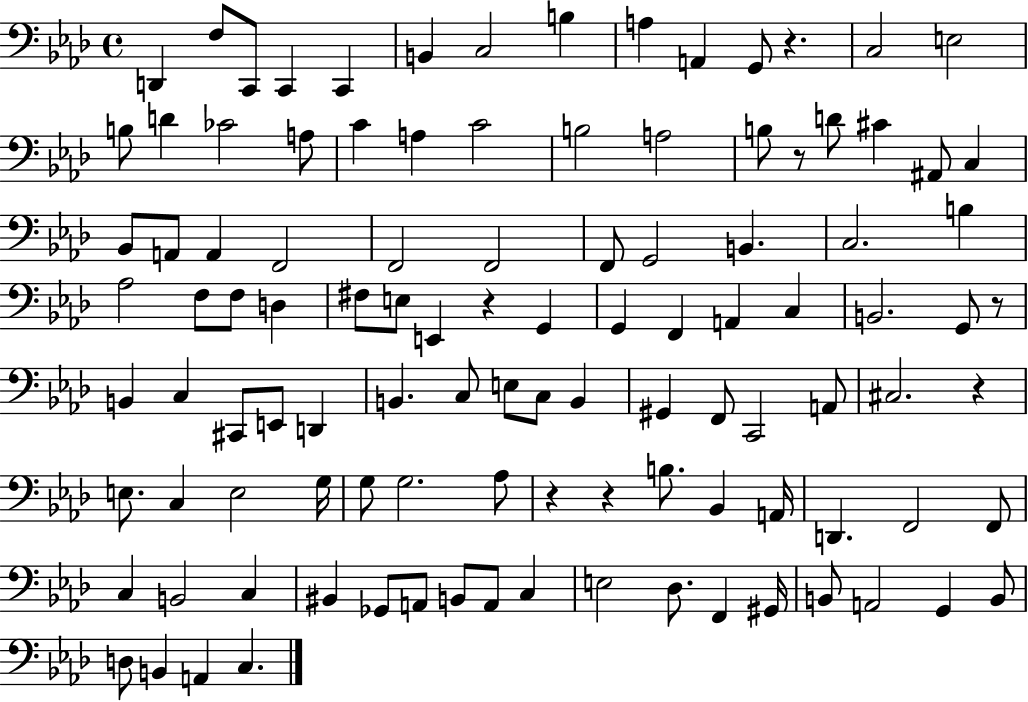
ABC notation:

X:1
T:
M:C
L:1/8
K:Ab clef=bass
=D,,2 F, C,, C,,2 C,,2 | =B,,2 C,4 =B,2 | =A,2 =A,,2 G,, z3 | C,4 =E,4 |
=B, =D2 _C4 =A, | C2 =A,2 C4 | =B,4 =A,4 | =B, z =D ^C2 ^A,, =C,2 |
B,, =A,, =A,,2 F,,4 | F,,4 F,,4 | F,, G,,4 =B,,3 | C,6 =B,2 |
A,4 F, F, =D,2 | ^F, =E, =E,,2 z2 G,,2 | G,,2 F,,2 =A,,2 C,2 | =B,,6 G,, z |
=B,,2 C,2 ^C,, =E,, =D,,2 | =B,,3 C, =E, C, =B,,2 | ^G,,2 F,, C,,4 =A,, | ^C,6 z2 |
=E,3/2 C,2 =E,4 G,/2 | G, G,6 A, | z2 z2 =B,3/2 _B,,2 =A,,/2 | =D,,3 F,,4 F,, |
C,2 =B,,4 C,2 | ^B,,2 _G,, =A,, =B,, =A,, C,2 | =E,4 D,3/2 F,,2 ^G,,/2 | =B,, =A,,4 G,,2 =B,, |
=D, =B,,2 =A,,2 C,3 |]